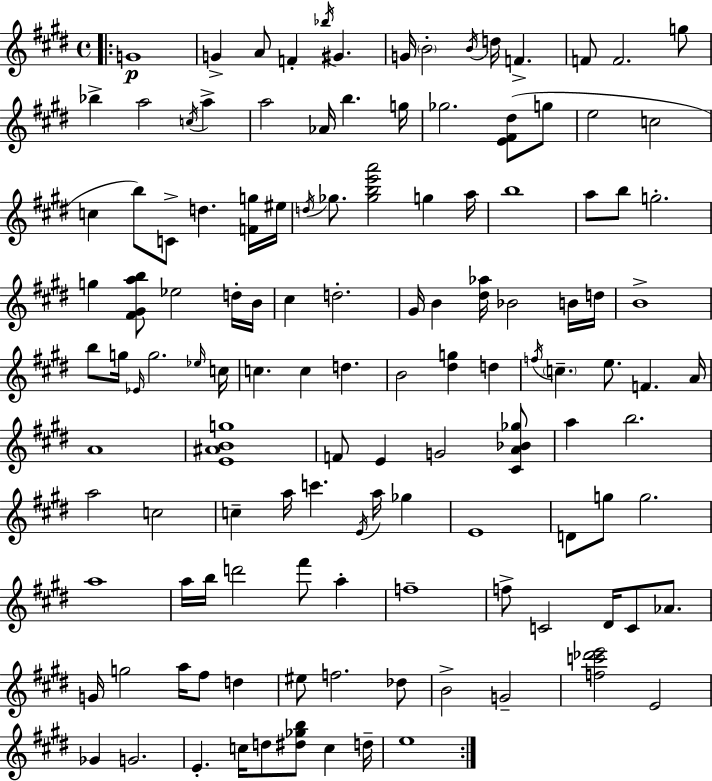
{
  \clef treble
  \time 4/4
  \defaultTimeSignature
  \key e \major
  \repeat volta 2 { \bar ".|:" g'1\p | g'4-> a'8 f'4-. \acciaccatura { bes''16 } gis'4. | g'16 \parenthesize b'2-. \acciaccatura { b'16 } d''16 f'4.-> | f'8 f'2. g''8 | \break bes''4-> a''2 \acciaccatura { c''16 } a''4-> | a''2 aes'16 b''4. g''16 | ges''2. <e' fis' dis''>8( g''8 | e''2 c''2 | \break c''4 b''8) c'8-> d''4. <f' g''>16 eis''16 | \acciaccatura { d''16 } ges''8. <ges'' b'' e''' a'''>2 g''4 a''16 | b''1 | a''8 b''8 g''2.-. | \break g''4 <fis' gis' a'' b''>8 ees''2 d''16-. b'16 | cis''4 d''2.-. | gis'16 b'4 <dis'' aes''>16 bes'2 b'16 d''16 | b'1-> | \break b''8 g''16 \grace { ees'16 } g''2. \grace { ees''16 } c''16 | c''4. c''4 d''4. | b'2 <dis'' g''>4 d''4 | \acciaccatura { f''16 } \parenthesize c''4.-- e''8. f'4. a'16 | \break a'1 | <e' ais' b' g''>1 | f'8 e'4 g'2 <cis' a' bes' ges''>8 | a''4 b''2. | \break a''2 c''2 | c''4-- a''16 c'''4. \acciaccatura { e'16 } a''16 ges''4 | e'1 | d'8 g''8 g''2. | \break a''1 | a''16 b''16 d'''2 fis'''8 a''4-. | f''1-- | f''8-> c'2 dis'16 c'8 aes'8. | \break g'16 g''2 a''16 fis''8 d''4 | eis''8 f''2. des''8 | b'2-> g'2-- | <f'' c''' des''' e'''>2 e'2 | \break ges'4 g'2. | e'4.-. c''16 d''8 <dis'' ges'' b''>8 c''4 d''16-- | e''1 | }
}